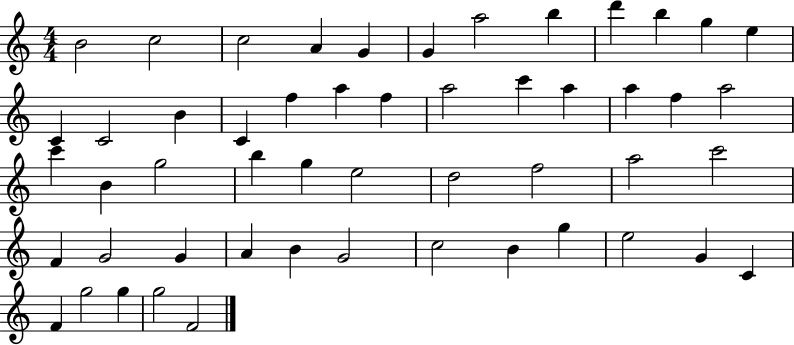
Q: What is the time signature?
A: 4/4